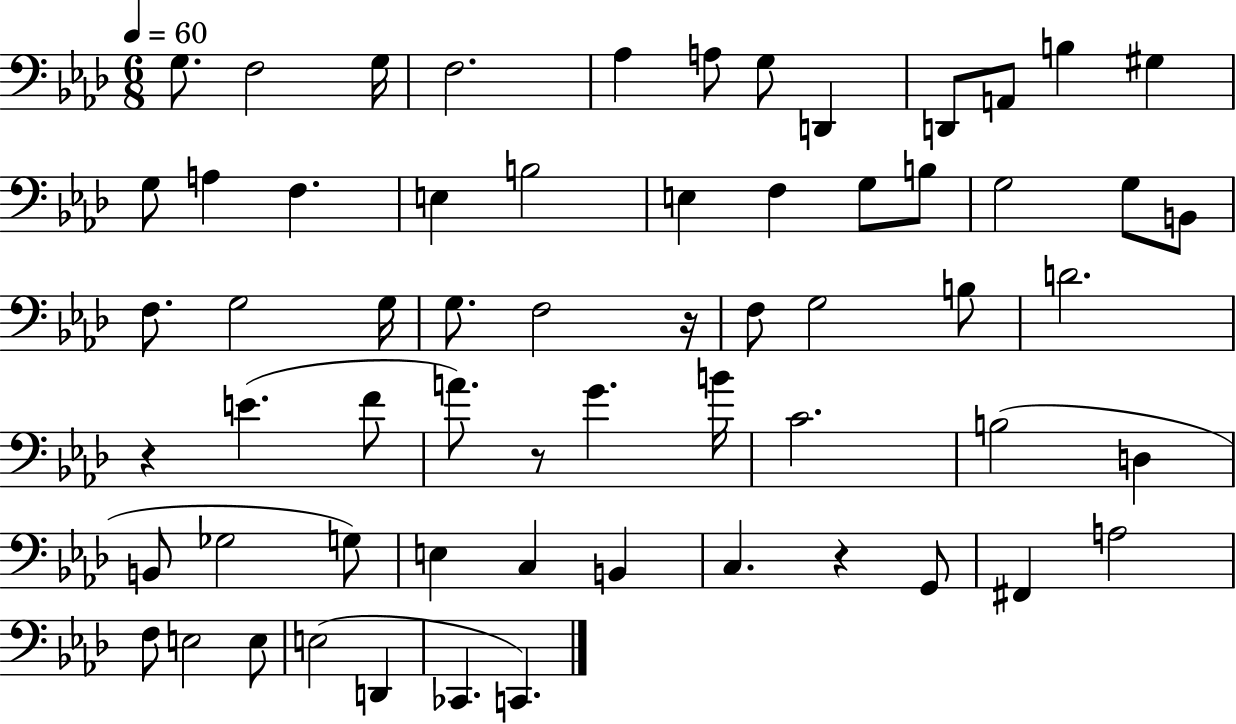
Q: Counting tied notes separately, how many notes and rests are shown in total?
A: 62